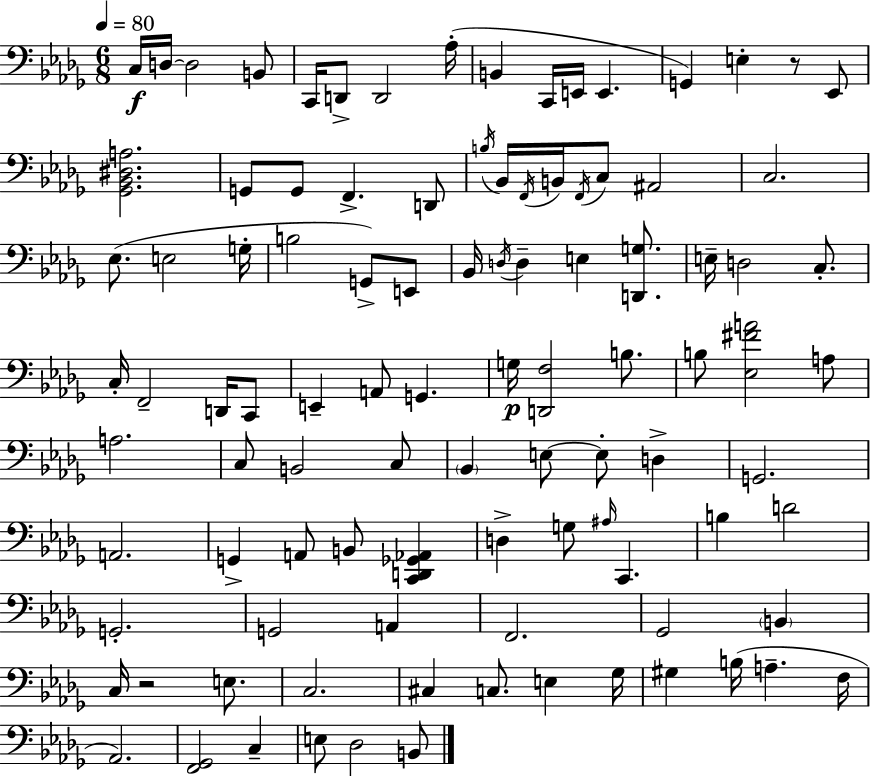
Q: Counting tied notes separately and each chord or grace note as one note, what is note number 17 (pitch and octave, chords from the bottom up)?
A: G2